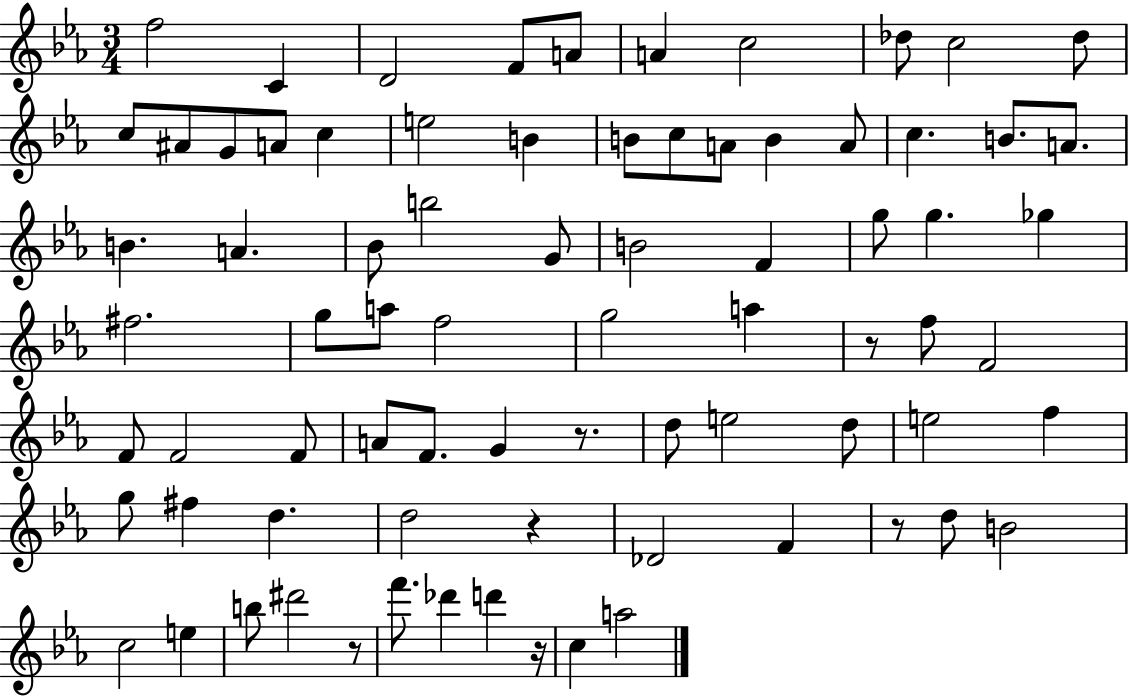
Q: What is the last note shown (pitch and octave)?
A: A5